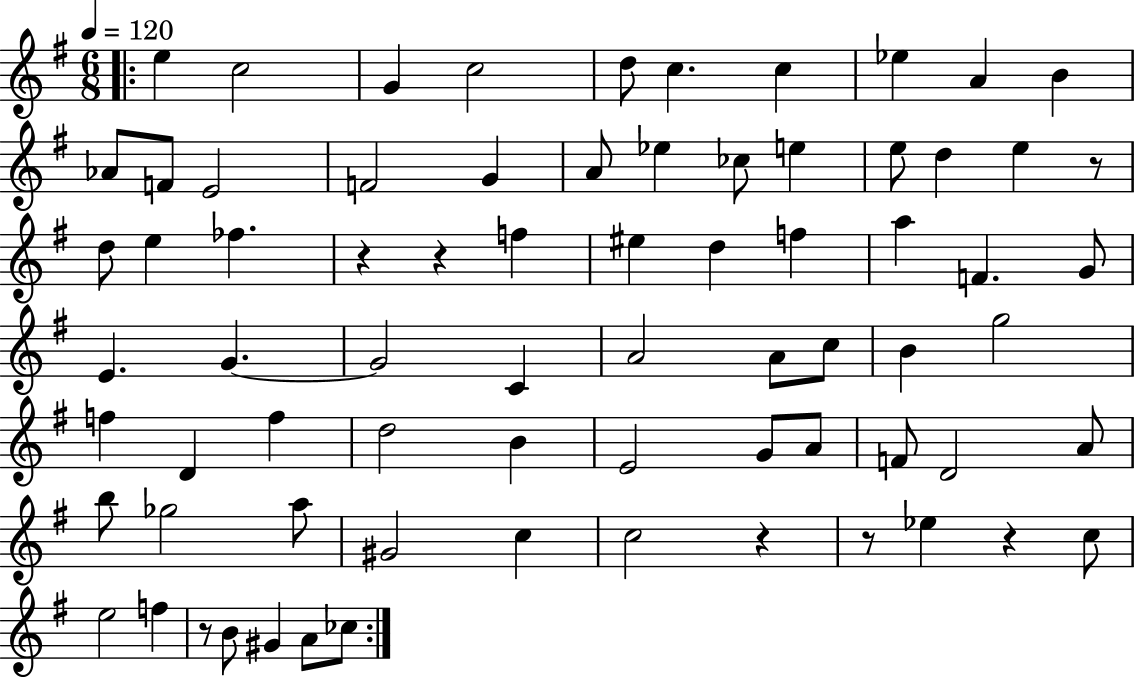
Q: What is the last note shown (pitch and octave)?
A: Cb5